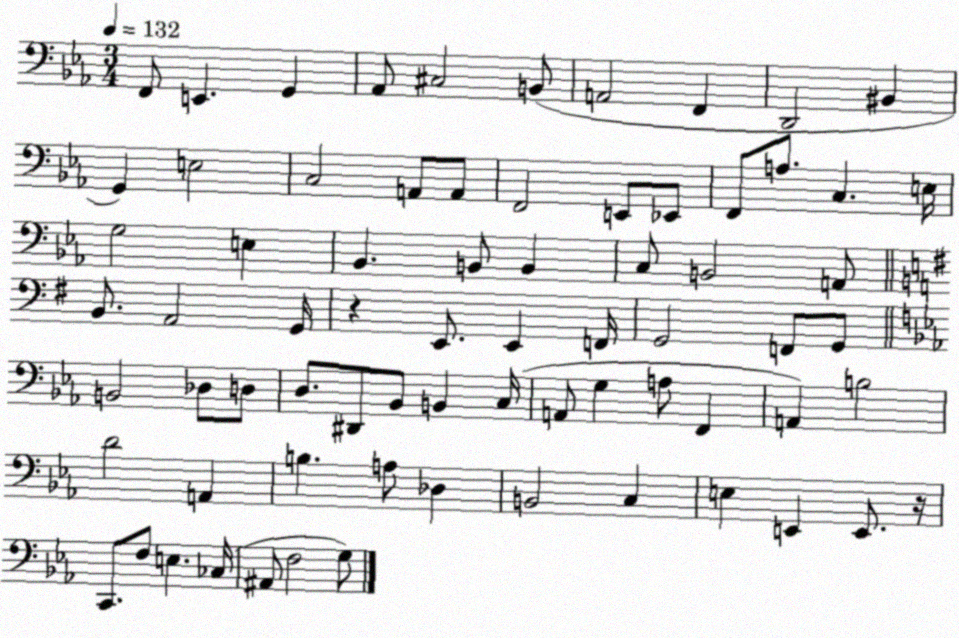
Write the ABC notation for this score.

X:1
T:
M:3/4
L:1/8
Q:1/4=132
K:Eb clef=bass
F,, =E,,3 G,,2 | A,, ^C,4 (=B,, | =A,,4 F,,2 | D,,4 ^B,,2 |
G,,2) =E,4 | C,4 =A,, =A,, | F,,4 =E,, _E,, | F,, =A,3/2 C,3 =E,/2 |
G,4 =E,2 | B,,3 =B,, =B,,2 | C, =B,,4 =A,, ||
K:G clef=bass
B,,3/2 A,,4 G,,/2 | z2 E,,3/2 E,,2 =F,,/2 | G,,4 =F,, G,, ||
K:Eb clef=bass
=B,,4 _D, =D, | D,3/2 ^D,, B,, =B,,2 (C,/2 | =A,, G,2 =A, F,,2 | =A,,2) =B,4 |
D4 =A,,2 | =B,3 =A, _D,2 | =B,,4 C,2 | =E,2 =E,,2 =E,,3/2 z/2 |
C,,3/2 F, =E,3 (_C,/2 | ^A,, F,4 G,) |]